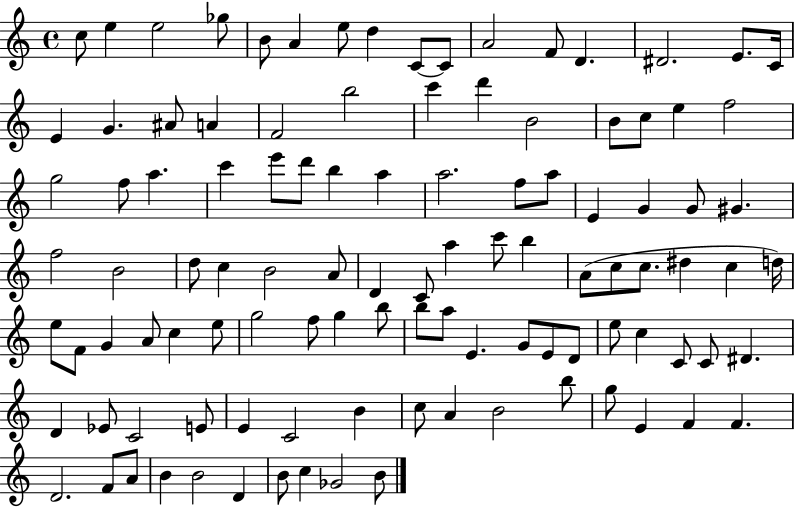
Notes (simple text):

C5/e E5/q E5/h Gb5/e B4/e A4/q E5/e D5/q C4/e C4/e A4/h F4/e D4/q. D#4/h. E4/e. C4/s E4/q G4/q. A#4/e A4/q F4/h B5/h C6/q D6/q B4/h B4/e C5/e E5/q F5/h G5/h F5/e A5/q. C6/q E6/e D6/e B5/q A5/q A5/h. F5/e A5/e E4/q G4/q G4/e G#4/q. F5/h B4/h D5/e C5/q B4/h A4/e D4/q C4/e A5/q C6/e B5/q A4/e C5/e C5/e. D#5/q C5/q D5/s E5/e F4/e G4/q A4/e C5/q E5/e G5/h F5/e G5/q B5/e B5/e A5/e E4/q. G4/e E4/e D4/e E5/e C5/q C4/e C4/e D#4/q. D4/q Eb4/e C4/h E4/e E4/q C4/h B4/q C5/e A4/q B4/h B5/e G5/e E4/q F4/q F4/q. D4/h. F4/e A4/e B4/q B4/h D4/q B4/e C5/q Gb4/h B4/e